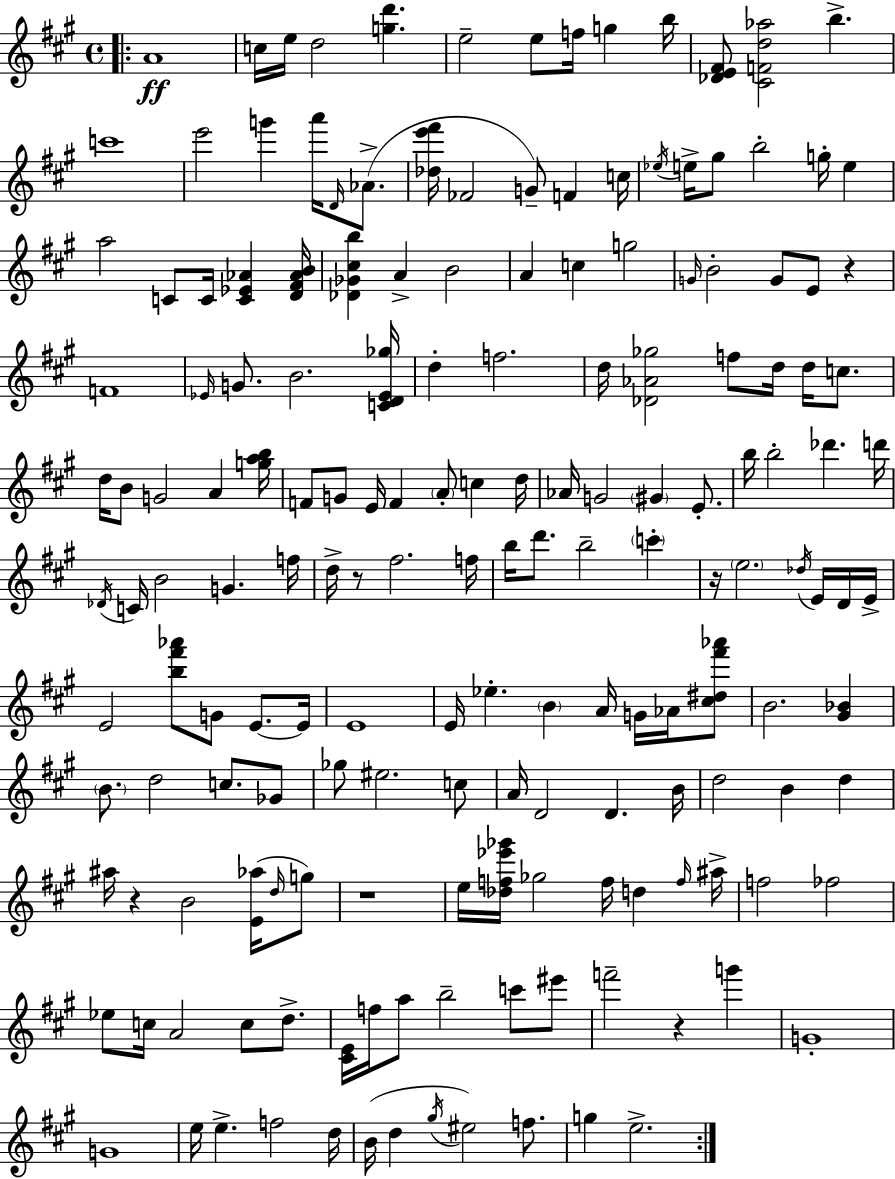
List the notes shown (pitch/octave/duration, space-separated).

A4/w C5/s E5/s D5/h [G5,D6]/q. E5/h E5/e F5/s G5/q B5/s [Db4,E4,F#4]/e [C#4,F4,D5,Ab5]/h B5/q. C6/w E6/h G6/q A6/s {D4/s} Ab4/e. [Db5,E6,F#6]/s Fb4/h G4/e F4/q C5/s {Eb5/s} E5/s G#5/e B5/h G5/s E5/q A5/h C4/e C4/s [C4,Eb4,Ab4]/q [D4,F#4,Ab4,B4]/s [Db4,Gb4,C#5,B5]/q A4/q B4/h A4/q C5/q G5/h {G4/s} B4/h G4/e E4/e R/q F4/w {Eb4/s} G4/e. B4/h. [C4,D4,Eb4,Gb5]/s D5/q F5/h. D5/s [Db4,Ab4,Gb5]/h F5/e D5/s D5/s C5/e. D5/s B4/e G4/h A4/q [G5,A5,B5]/s F4/e G4/e E4/s F4/q A4/e C5/q D5/s Ab4/s G4/h G#4/q E4/e. B5/s B5/h Db6/q. D6/s {Db4/s} C4/s B4/h G4/q. F5/s D5/s R/e F#5/h. F5/s B5/s D6/e. B5/h C6/q R/s E5/h. {Db5/s} E4/s D4/s E4/s E4/h [B5,F#6,Ab6]/e G4/e E4/e. E4/s E4/w E4/s Eb5/q. B4/q A4/s G4/s Ab4/s [C#5,D#5,F#6,Ab6]/e B4/h. [G#4,Bb4]/q B4/e. D5/h C5/e. Gb4/e Gb5/e E#5/h. C5/e A4/s D4/h D4/q. B4/s D5/h B4/q D5/q A#5/s R/q B4/h [E4,Ab5]/s {D5/s} G5/e R/w E5/s [Db5,F5,Eb6,Gb6]/s Gb5/h F5/s D5/q {F5/s} A#5/s F5/h Fb5/h Eb5/e C5/s A4/h C5/e D5/e. [C#4,E4]/s F5/s A5/e B5/h C6/e E#6/e F6/h R/q G6/q G4/w G4/w E5/s E5/q. F5/h D5/s B4/s D5/q {G#5/s} E#5/h F5/e. G5/q E5/h.